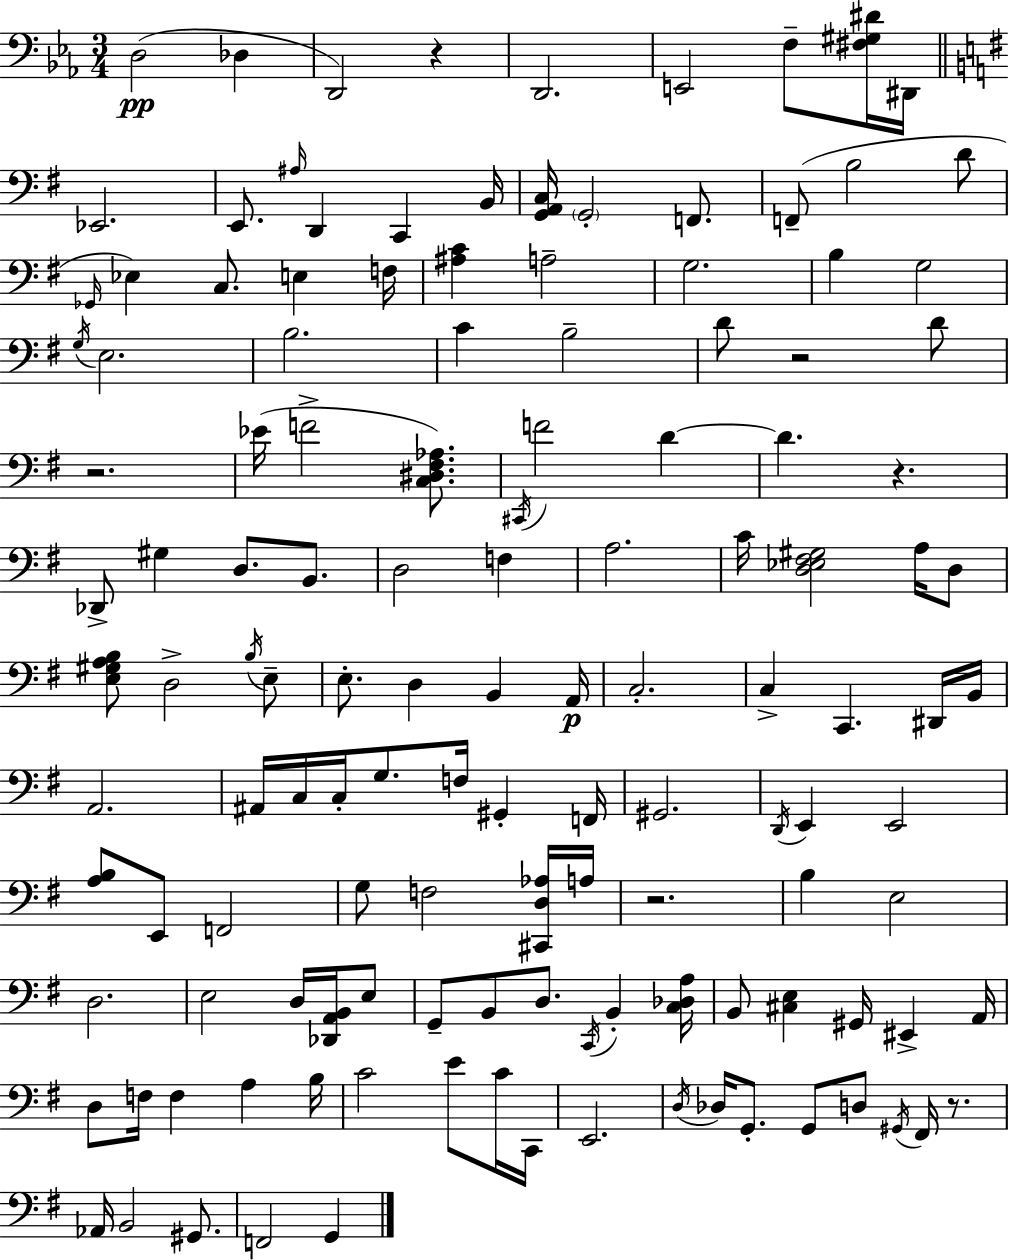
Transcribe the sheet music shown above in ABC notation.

X:1
T:
M:3/4
L:1/8
K:Eb clef=bass
(!pp!D,4 _D,2 | D,,4) z2 | D,,6 | =E,,4 !tenuto!F, [^F,^G,^D]/2 ^D,,/2 ||
K:Em clef=bass
_E,,6 | E,,3/2 {^A,/2} D,,2 C,,2 B,,/2 | [G,,A,,C,]/2 .G,,4 =F,,3/2 | (!tenuto!=F,, B,4 D |
{_G,,/2} _E,2) C,3/2 =E,2 =F,/2 | [^A,C]2 !tenuto!=A,4 | G,6 | B,2 G,4 |
{/G,/2} E,6 | B,6 | C2 !tenuto!B,4 | D z4 D |
z6 | (_E/2 !accent!=F4 [C,^D,^F,_A,]3/2) | {/^C,,/2} =F4 D2- | D3 z3 |
!accent!_D,, ^G,2 =D,3/2 B,,3/2 | D,4 =F,2 | A,6 | C/2 [D,_E,F,^G,]4 A,/2 D, |
[E,^G,A,B,] !accent!D,4 {/B,/2} !tenuto!E, | .E,3/2 D,2 B,,2 !p!A,,/2 | .C,6 | !accent!C,2 C,,3 ^D,,/2 B,,/2 |
A,,6 | ^A,,/2 C,/2 .C,/2 G,3/2 =F,/2 .^G,,2 =F,,/2 | ^G,,6 | {/D,,/2} E,,2 E,,4 |
[A,B,] E,, =F,,4 | G, =F,4 [^C,,D,_A,]/2 =A,/2 | z6 | B,2 E,4 |
D,6 | E,4 D,/2 [_D,,A,,B,,]/2 E, | !tenuto!G,, B,, D,3/2 {/C,,/2} .B,,2 [C,_D,A,]/2 | B,, [^C,E,]2 ^G,,/2 !accent!^E,,2 A,,/2 |
D, =F,/2 =F,2 A,2 B,/2 | C4 E C/2 C,,/2 | E,,6 | {/D,/2} _D,/2 .G,,3/2 G,, =D, {/^G,,/2} F,,/2 z3/2 |
_A,,/2 B,,4 ^G,,3/2 | =F,,4 G,,2 |]